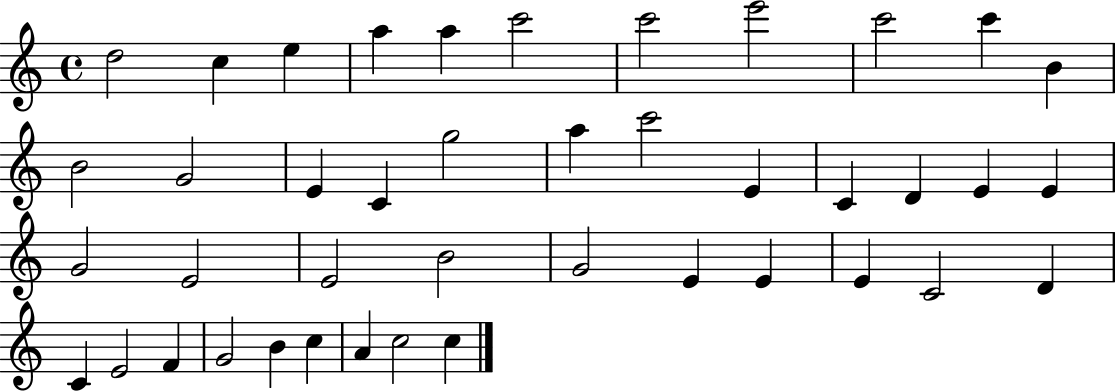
X:1
T:
M:C
L:1/8
K:C
d4 c2 e2 | a2 a2 c'4 | c'4 e'4 | c'4 c'2 B2 |
B4 G4 | E2 C2 g4 | a2 c'4 E2 | C2 D2 E2 E2 |
G4 E4 | E4 B4 | G4 E2 E2 | E2 C4 D2 |
C2 E4 F2 | G4 B2 c2 | A2 c4 c2 |]